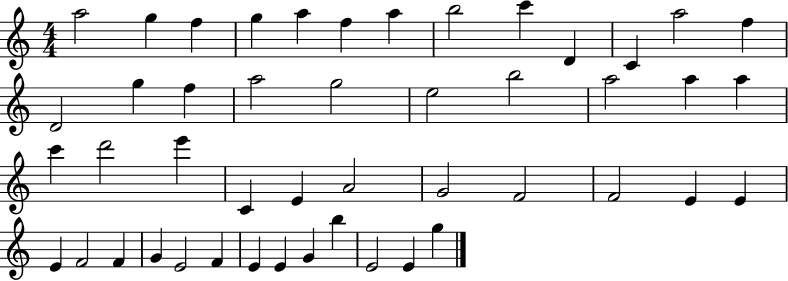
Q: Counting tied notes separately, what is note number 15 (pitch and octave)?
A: G5